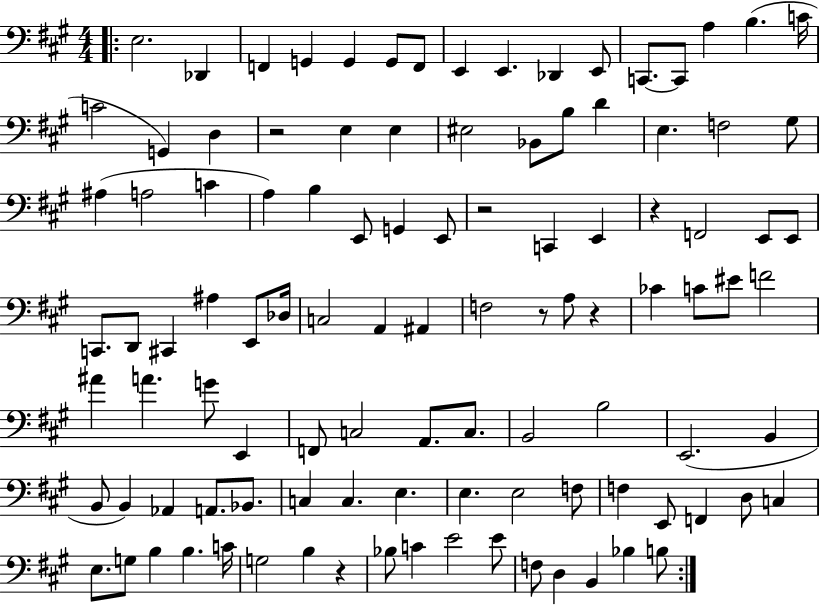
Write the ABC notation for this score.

X:1
T:
M:4/4
L:1/8
K:A clef=bass
|: E,6 _D,,2 | =F,,2 =G,,2 =G,,2 =G,, =F,, | E,,2 E,,3 _D,,2 E,, | =C,,3/2- =C,, A,2 (B,3 =C/2 |
=C4 =G,,2) D,2 | z4 E,2 E,2 | ^E,4 _B,, =B, D2 | E,3 =F,4 G, |
(^A,2 =A,4 =C2 | A,2) B,2 E,, =G,,2 E,, | z4 =C,,2 E,,2 | z2 =F,,4 E,, E,, |
=C,,3/2 D,, ^C,,2 ^A,2 E,, _D,/2 | =C,4 A,,2 ^A,,2 | =F,4 z A, z2 | _C2 =C ^E =F4 |
^A2 =A3 =G E,,2 | =F,, =C,4 A,,3/2 =C,3/2 | B,,4 B,4 | (E,,6 B,,2 |
B,, B,,2) _A,,2 =A,,3/2 _B,,3/2 | =C,2 =C,3 E,3 | E,3 E,4 =F, | =F,2 E,, =F,,2 D, =C,2 |
E,3/2 =G, B,2 B,3 =C/2 | =G,4 B,2 z2 | _B, =C2 E4 E | =F, D,2 B,,2 _B,2 =B, :|